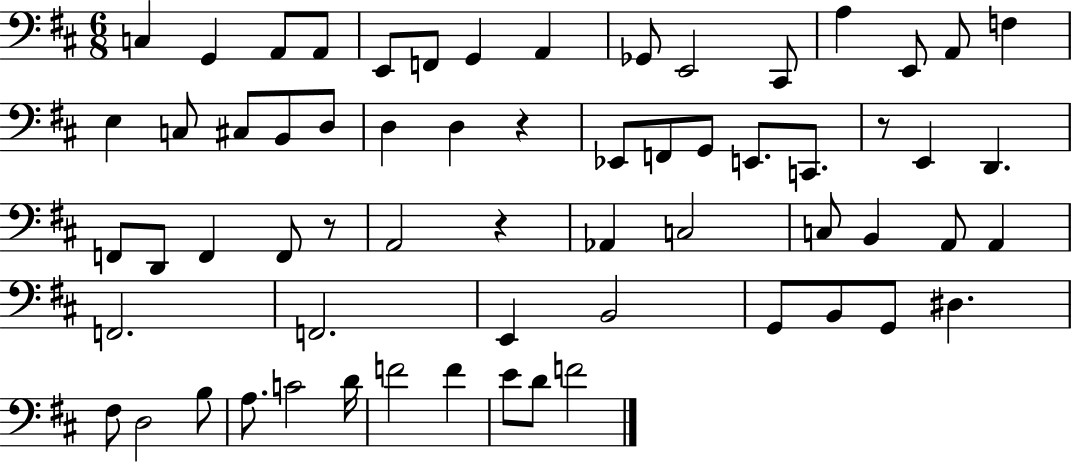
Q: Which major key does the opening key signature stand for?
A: D major